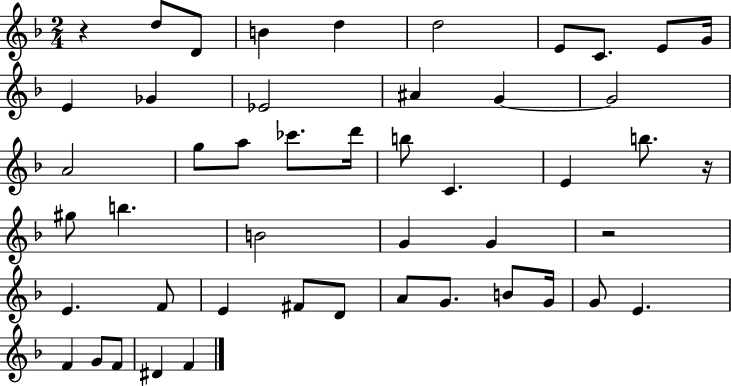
X:1
T:
M:2/4
L:1/8
K:F
z2 d D | =B2 d2 | d4 | E C3/2 E G/2 |
E2 _G2 | _E4 | ^A2 G2- | G4 |
A4 | g a _c'3/2 d'/2 | =b C3 | E2 =b3/2 z/2 |
^g =b3 | =B4 | G2 G2 | z4 |
E3 F | E2 ^F D | A G3/2 =B G/2 | G E3 |
F2 G F | ^D2 F2 |]